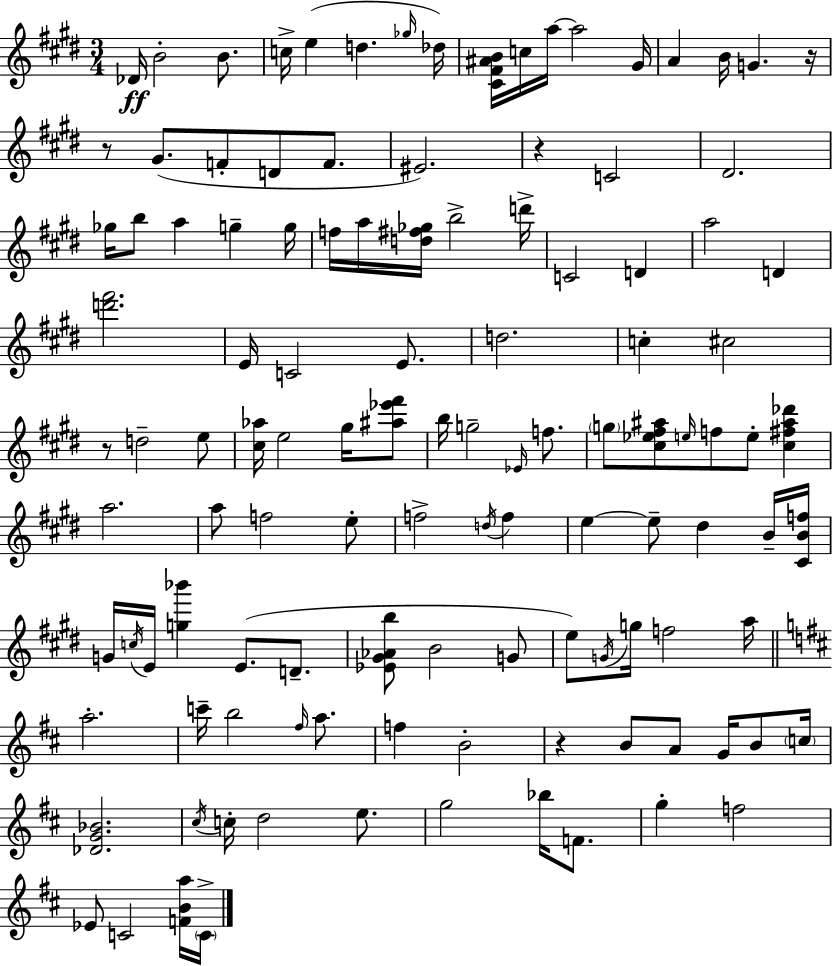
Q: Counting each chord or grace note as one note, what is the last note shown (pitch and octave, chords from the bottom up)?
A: C4